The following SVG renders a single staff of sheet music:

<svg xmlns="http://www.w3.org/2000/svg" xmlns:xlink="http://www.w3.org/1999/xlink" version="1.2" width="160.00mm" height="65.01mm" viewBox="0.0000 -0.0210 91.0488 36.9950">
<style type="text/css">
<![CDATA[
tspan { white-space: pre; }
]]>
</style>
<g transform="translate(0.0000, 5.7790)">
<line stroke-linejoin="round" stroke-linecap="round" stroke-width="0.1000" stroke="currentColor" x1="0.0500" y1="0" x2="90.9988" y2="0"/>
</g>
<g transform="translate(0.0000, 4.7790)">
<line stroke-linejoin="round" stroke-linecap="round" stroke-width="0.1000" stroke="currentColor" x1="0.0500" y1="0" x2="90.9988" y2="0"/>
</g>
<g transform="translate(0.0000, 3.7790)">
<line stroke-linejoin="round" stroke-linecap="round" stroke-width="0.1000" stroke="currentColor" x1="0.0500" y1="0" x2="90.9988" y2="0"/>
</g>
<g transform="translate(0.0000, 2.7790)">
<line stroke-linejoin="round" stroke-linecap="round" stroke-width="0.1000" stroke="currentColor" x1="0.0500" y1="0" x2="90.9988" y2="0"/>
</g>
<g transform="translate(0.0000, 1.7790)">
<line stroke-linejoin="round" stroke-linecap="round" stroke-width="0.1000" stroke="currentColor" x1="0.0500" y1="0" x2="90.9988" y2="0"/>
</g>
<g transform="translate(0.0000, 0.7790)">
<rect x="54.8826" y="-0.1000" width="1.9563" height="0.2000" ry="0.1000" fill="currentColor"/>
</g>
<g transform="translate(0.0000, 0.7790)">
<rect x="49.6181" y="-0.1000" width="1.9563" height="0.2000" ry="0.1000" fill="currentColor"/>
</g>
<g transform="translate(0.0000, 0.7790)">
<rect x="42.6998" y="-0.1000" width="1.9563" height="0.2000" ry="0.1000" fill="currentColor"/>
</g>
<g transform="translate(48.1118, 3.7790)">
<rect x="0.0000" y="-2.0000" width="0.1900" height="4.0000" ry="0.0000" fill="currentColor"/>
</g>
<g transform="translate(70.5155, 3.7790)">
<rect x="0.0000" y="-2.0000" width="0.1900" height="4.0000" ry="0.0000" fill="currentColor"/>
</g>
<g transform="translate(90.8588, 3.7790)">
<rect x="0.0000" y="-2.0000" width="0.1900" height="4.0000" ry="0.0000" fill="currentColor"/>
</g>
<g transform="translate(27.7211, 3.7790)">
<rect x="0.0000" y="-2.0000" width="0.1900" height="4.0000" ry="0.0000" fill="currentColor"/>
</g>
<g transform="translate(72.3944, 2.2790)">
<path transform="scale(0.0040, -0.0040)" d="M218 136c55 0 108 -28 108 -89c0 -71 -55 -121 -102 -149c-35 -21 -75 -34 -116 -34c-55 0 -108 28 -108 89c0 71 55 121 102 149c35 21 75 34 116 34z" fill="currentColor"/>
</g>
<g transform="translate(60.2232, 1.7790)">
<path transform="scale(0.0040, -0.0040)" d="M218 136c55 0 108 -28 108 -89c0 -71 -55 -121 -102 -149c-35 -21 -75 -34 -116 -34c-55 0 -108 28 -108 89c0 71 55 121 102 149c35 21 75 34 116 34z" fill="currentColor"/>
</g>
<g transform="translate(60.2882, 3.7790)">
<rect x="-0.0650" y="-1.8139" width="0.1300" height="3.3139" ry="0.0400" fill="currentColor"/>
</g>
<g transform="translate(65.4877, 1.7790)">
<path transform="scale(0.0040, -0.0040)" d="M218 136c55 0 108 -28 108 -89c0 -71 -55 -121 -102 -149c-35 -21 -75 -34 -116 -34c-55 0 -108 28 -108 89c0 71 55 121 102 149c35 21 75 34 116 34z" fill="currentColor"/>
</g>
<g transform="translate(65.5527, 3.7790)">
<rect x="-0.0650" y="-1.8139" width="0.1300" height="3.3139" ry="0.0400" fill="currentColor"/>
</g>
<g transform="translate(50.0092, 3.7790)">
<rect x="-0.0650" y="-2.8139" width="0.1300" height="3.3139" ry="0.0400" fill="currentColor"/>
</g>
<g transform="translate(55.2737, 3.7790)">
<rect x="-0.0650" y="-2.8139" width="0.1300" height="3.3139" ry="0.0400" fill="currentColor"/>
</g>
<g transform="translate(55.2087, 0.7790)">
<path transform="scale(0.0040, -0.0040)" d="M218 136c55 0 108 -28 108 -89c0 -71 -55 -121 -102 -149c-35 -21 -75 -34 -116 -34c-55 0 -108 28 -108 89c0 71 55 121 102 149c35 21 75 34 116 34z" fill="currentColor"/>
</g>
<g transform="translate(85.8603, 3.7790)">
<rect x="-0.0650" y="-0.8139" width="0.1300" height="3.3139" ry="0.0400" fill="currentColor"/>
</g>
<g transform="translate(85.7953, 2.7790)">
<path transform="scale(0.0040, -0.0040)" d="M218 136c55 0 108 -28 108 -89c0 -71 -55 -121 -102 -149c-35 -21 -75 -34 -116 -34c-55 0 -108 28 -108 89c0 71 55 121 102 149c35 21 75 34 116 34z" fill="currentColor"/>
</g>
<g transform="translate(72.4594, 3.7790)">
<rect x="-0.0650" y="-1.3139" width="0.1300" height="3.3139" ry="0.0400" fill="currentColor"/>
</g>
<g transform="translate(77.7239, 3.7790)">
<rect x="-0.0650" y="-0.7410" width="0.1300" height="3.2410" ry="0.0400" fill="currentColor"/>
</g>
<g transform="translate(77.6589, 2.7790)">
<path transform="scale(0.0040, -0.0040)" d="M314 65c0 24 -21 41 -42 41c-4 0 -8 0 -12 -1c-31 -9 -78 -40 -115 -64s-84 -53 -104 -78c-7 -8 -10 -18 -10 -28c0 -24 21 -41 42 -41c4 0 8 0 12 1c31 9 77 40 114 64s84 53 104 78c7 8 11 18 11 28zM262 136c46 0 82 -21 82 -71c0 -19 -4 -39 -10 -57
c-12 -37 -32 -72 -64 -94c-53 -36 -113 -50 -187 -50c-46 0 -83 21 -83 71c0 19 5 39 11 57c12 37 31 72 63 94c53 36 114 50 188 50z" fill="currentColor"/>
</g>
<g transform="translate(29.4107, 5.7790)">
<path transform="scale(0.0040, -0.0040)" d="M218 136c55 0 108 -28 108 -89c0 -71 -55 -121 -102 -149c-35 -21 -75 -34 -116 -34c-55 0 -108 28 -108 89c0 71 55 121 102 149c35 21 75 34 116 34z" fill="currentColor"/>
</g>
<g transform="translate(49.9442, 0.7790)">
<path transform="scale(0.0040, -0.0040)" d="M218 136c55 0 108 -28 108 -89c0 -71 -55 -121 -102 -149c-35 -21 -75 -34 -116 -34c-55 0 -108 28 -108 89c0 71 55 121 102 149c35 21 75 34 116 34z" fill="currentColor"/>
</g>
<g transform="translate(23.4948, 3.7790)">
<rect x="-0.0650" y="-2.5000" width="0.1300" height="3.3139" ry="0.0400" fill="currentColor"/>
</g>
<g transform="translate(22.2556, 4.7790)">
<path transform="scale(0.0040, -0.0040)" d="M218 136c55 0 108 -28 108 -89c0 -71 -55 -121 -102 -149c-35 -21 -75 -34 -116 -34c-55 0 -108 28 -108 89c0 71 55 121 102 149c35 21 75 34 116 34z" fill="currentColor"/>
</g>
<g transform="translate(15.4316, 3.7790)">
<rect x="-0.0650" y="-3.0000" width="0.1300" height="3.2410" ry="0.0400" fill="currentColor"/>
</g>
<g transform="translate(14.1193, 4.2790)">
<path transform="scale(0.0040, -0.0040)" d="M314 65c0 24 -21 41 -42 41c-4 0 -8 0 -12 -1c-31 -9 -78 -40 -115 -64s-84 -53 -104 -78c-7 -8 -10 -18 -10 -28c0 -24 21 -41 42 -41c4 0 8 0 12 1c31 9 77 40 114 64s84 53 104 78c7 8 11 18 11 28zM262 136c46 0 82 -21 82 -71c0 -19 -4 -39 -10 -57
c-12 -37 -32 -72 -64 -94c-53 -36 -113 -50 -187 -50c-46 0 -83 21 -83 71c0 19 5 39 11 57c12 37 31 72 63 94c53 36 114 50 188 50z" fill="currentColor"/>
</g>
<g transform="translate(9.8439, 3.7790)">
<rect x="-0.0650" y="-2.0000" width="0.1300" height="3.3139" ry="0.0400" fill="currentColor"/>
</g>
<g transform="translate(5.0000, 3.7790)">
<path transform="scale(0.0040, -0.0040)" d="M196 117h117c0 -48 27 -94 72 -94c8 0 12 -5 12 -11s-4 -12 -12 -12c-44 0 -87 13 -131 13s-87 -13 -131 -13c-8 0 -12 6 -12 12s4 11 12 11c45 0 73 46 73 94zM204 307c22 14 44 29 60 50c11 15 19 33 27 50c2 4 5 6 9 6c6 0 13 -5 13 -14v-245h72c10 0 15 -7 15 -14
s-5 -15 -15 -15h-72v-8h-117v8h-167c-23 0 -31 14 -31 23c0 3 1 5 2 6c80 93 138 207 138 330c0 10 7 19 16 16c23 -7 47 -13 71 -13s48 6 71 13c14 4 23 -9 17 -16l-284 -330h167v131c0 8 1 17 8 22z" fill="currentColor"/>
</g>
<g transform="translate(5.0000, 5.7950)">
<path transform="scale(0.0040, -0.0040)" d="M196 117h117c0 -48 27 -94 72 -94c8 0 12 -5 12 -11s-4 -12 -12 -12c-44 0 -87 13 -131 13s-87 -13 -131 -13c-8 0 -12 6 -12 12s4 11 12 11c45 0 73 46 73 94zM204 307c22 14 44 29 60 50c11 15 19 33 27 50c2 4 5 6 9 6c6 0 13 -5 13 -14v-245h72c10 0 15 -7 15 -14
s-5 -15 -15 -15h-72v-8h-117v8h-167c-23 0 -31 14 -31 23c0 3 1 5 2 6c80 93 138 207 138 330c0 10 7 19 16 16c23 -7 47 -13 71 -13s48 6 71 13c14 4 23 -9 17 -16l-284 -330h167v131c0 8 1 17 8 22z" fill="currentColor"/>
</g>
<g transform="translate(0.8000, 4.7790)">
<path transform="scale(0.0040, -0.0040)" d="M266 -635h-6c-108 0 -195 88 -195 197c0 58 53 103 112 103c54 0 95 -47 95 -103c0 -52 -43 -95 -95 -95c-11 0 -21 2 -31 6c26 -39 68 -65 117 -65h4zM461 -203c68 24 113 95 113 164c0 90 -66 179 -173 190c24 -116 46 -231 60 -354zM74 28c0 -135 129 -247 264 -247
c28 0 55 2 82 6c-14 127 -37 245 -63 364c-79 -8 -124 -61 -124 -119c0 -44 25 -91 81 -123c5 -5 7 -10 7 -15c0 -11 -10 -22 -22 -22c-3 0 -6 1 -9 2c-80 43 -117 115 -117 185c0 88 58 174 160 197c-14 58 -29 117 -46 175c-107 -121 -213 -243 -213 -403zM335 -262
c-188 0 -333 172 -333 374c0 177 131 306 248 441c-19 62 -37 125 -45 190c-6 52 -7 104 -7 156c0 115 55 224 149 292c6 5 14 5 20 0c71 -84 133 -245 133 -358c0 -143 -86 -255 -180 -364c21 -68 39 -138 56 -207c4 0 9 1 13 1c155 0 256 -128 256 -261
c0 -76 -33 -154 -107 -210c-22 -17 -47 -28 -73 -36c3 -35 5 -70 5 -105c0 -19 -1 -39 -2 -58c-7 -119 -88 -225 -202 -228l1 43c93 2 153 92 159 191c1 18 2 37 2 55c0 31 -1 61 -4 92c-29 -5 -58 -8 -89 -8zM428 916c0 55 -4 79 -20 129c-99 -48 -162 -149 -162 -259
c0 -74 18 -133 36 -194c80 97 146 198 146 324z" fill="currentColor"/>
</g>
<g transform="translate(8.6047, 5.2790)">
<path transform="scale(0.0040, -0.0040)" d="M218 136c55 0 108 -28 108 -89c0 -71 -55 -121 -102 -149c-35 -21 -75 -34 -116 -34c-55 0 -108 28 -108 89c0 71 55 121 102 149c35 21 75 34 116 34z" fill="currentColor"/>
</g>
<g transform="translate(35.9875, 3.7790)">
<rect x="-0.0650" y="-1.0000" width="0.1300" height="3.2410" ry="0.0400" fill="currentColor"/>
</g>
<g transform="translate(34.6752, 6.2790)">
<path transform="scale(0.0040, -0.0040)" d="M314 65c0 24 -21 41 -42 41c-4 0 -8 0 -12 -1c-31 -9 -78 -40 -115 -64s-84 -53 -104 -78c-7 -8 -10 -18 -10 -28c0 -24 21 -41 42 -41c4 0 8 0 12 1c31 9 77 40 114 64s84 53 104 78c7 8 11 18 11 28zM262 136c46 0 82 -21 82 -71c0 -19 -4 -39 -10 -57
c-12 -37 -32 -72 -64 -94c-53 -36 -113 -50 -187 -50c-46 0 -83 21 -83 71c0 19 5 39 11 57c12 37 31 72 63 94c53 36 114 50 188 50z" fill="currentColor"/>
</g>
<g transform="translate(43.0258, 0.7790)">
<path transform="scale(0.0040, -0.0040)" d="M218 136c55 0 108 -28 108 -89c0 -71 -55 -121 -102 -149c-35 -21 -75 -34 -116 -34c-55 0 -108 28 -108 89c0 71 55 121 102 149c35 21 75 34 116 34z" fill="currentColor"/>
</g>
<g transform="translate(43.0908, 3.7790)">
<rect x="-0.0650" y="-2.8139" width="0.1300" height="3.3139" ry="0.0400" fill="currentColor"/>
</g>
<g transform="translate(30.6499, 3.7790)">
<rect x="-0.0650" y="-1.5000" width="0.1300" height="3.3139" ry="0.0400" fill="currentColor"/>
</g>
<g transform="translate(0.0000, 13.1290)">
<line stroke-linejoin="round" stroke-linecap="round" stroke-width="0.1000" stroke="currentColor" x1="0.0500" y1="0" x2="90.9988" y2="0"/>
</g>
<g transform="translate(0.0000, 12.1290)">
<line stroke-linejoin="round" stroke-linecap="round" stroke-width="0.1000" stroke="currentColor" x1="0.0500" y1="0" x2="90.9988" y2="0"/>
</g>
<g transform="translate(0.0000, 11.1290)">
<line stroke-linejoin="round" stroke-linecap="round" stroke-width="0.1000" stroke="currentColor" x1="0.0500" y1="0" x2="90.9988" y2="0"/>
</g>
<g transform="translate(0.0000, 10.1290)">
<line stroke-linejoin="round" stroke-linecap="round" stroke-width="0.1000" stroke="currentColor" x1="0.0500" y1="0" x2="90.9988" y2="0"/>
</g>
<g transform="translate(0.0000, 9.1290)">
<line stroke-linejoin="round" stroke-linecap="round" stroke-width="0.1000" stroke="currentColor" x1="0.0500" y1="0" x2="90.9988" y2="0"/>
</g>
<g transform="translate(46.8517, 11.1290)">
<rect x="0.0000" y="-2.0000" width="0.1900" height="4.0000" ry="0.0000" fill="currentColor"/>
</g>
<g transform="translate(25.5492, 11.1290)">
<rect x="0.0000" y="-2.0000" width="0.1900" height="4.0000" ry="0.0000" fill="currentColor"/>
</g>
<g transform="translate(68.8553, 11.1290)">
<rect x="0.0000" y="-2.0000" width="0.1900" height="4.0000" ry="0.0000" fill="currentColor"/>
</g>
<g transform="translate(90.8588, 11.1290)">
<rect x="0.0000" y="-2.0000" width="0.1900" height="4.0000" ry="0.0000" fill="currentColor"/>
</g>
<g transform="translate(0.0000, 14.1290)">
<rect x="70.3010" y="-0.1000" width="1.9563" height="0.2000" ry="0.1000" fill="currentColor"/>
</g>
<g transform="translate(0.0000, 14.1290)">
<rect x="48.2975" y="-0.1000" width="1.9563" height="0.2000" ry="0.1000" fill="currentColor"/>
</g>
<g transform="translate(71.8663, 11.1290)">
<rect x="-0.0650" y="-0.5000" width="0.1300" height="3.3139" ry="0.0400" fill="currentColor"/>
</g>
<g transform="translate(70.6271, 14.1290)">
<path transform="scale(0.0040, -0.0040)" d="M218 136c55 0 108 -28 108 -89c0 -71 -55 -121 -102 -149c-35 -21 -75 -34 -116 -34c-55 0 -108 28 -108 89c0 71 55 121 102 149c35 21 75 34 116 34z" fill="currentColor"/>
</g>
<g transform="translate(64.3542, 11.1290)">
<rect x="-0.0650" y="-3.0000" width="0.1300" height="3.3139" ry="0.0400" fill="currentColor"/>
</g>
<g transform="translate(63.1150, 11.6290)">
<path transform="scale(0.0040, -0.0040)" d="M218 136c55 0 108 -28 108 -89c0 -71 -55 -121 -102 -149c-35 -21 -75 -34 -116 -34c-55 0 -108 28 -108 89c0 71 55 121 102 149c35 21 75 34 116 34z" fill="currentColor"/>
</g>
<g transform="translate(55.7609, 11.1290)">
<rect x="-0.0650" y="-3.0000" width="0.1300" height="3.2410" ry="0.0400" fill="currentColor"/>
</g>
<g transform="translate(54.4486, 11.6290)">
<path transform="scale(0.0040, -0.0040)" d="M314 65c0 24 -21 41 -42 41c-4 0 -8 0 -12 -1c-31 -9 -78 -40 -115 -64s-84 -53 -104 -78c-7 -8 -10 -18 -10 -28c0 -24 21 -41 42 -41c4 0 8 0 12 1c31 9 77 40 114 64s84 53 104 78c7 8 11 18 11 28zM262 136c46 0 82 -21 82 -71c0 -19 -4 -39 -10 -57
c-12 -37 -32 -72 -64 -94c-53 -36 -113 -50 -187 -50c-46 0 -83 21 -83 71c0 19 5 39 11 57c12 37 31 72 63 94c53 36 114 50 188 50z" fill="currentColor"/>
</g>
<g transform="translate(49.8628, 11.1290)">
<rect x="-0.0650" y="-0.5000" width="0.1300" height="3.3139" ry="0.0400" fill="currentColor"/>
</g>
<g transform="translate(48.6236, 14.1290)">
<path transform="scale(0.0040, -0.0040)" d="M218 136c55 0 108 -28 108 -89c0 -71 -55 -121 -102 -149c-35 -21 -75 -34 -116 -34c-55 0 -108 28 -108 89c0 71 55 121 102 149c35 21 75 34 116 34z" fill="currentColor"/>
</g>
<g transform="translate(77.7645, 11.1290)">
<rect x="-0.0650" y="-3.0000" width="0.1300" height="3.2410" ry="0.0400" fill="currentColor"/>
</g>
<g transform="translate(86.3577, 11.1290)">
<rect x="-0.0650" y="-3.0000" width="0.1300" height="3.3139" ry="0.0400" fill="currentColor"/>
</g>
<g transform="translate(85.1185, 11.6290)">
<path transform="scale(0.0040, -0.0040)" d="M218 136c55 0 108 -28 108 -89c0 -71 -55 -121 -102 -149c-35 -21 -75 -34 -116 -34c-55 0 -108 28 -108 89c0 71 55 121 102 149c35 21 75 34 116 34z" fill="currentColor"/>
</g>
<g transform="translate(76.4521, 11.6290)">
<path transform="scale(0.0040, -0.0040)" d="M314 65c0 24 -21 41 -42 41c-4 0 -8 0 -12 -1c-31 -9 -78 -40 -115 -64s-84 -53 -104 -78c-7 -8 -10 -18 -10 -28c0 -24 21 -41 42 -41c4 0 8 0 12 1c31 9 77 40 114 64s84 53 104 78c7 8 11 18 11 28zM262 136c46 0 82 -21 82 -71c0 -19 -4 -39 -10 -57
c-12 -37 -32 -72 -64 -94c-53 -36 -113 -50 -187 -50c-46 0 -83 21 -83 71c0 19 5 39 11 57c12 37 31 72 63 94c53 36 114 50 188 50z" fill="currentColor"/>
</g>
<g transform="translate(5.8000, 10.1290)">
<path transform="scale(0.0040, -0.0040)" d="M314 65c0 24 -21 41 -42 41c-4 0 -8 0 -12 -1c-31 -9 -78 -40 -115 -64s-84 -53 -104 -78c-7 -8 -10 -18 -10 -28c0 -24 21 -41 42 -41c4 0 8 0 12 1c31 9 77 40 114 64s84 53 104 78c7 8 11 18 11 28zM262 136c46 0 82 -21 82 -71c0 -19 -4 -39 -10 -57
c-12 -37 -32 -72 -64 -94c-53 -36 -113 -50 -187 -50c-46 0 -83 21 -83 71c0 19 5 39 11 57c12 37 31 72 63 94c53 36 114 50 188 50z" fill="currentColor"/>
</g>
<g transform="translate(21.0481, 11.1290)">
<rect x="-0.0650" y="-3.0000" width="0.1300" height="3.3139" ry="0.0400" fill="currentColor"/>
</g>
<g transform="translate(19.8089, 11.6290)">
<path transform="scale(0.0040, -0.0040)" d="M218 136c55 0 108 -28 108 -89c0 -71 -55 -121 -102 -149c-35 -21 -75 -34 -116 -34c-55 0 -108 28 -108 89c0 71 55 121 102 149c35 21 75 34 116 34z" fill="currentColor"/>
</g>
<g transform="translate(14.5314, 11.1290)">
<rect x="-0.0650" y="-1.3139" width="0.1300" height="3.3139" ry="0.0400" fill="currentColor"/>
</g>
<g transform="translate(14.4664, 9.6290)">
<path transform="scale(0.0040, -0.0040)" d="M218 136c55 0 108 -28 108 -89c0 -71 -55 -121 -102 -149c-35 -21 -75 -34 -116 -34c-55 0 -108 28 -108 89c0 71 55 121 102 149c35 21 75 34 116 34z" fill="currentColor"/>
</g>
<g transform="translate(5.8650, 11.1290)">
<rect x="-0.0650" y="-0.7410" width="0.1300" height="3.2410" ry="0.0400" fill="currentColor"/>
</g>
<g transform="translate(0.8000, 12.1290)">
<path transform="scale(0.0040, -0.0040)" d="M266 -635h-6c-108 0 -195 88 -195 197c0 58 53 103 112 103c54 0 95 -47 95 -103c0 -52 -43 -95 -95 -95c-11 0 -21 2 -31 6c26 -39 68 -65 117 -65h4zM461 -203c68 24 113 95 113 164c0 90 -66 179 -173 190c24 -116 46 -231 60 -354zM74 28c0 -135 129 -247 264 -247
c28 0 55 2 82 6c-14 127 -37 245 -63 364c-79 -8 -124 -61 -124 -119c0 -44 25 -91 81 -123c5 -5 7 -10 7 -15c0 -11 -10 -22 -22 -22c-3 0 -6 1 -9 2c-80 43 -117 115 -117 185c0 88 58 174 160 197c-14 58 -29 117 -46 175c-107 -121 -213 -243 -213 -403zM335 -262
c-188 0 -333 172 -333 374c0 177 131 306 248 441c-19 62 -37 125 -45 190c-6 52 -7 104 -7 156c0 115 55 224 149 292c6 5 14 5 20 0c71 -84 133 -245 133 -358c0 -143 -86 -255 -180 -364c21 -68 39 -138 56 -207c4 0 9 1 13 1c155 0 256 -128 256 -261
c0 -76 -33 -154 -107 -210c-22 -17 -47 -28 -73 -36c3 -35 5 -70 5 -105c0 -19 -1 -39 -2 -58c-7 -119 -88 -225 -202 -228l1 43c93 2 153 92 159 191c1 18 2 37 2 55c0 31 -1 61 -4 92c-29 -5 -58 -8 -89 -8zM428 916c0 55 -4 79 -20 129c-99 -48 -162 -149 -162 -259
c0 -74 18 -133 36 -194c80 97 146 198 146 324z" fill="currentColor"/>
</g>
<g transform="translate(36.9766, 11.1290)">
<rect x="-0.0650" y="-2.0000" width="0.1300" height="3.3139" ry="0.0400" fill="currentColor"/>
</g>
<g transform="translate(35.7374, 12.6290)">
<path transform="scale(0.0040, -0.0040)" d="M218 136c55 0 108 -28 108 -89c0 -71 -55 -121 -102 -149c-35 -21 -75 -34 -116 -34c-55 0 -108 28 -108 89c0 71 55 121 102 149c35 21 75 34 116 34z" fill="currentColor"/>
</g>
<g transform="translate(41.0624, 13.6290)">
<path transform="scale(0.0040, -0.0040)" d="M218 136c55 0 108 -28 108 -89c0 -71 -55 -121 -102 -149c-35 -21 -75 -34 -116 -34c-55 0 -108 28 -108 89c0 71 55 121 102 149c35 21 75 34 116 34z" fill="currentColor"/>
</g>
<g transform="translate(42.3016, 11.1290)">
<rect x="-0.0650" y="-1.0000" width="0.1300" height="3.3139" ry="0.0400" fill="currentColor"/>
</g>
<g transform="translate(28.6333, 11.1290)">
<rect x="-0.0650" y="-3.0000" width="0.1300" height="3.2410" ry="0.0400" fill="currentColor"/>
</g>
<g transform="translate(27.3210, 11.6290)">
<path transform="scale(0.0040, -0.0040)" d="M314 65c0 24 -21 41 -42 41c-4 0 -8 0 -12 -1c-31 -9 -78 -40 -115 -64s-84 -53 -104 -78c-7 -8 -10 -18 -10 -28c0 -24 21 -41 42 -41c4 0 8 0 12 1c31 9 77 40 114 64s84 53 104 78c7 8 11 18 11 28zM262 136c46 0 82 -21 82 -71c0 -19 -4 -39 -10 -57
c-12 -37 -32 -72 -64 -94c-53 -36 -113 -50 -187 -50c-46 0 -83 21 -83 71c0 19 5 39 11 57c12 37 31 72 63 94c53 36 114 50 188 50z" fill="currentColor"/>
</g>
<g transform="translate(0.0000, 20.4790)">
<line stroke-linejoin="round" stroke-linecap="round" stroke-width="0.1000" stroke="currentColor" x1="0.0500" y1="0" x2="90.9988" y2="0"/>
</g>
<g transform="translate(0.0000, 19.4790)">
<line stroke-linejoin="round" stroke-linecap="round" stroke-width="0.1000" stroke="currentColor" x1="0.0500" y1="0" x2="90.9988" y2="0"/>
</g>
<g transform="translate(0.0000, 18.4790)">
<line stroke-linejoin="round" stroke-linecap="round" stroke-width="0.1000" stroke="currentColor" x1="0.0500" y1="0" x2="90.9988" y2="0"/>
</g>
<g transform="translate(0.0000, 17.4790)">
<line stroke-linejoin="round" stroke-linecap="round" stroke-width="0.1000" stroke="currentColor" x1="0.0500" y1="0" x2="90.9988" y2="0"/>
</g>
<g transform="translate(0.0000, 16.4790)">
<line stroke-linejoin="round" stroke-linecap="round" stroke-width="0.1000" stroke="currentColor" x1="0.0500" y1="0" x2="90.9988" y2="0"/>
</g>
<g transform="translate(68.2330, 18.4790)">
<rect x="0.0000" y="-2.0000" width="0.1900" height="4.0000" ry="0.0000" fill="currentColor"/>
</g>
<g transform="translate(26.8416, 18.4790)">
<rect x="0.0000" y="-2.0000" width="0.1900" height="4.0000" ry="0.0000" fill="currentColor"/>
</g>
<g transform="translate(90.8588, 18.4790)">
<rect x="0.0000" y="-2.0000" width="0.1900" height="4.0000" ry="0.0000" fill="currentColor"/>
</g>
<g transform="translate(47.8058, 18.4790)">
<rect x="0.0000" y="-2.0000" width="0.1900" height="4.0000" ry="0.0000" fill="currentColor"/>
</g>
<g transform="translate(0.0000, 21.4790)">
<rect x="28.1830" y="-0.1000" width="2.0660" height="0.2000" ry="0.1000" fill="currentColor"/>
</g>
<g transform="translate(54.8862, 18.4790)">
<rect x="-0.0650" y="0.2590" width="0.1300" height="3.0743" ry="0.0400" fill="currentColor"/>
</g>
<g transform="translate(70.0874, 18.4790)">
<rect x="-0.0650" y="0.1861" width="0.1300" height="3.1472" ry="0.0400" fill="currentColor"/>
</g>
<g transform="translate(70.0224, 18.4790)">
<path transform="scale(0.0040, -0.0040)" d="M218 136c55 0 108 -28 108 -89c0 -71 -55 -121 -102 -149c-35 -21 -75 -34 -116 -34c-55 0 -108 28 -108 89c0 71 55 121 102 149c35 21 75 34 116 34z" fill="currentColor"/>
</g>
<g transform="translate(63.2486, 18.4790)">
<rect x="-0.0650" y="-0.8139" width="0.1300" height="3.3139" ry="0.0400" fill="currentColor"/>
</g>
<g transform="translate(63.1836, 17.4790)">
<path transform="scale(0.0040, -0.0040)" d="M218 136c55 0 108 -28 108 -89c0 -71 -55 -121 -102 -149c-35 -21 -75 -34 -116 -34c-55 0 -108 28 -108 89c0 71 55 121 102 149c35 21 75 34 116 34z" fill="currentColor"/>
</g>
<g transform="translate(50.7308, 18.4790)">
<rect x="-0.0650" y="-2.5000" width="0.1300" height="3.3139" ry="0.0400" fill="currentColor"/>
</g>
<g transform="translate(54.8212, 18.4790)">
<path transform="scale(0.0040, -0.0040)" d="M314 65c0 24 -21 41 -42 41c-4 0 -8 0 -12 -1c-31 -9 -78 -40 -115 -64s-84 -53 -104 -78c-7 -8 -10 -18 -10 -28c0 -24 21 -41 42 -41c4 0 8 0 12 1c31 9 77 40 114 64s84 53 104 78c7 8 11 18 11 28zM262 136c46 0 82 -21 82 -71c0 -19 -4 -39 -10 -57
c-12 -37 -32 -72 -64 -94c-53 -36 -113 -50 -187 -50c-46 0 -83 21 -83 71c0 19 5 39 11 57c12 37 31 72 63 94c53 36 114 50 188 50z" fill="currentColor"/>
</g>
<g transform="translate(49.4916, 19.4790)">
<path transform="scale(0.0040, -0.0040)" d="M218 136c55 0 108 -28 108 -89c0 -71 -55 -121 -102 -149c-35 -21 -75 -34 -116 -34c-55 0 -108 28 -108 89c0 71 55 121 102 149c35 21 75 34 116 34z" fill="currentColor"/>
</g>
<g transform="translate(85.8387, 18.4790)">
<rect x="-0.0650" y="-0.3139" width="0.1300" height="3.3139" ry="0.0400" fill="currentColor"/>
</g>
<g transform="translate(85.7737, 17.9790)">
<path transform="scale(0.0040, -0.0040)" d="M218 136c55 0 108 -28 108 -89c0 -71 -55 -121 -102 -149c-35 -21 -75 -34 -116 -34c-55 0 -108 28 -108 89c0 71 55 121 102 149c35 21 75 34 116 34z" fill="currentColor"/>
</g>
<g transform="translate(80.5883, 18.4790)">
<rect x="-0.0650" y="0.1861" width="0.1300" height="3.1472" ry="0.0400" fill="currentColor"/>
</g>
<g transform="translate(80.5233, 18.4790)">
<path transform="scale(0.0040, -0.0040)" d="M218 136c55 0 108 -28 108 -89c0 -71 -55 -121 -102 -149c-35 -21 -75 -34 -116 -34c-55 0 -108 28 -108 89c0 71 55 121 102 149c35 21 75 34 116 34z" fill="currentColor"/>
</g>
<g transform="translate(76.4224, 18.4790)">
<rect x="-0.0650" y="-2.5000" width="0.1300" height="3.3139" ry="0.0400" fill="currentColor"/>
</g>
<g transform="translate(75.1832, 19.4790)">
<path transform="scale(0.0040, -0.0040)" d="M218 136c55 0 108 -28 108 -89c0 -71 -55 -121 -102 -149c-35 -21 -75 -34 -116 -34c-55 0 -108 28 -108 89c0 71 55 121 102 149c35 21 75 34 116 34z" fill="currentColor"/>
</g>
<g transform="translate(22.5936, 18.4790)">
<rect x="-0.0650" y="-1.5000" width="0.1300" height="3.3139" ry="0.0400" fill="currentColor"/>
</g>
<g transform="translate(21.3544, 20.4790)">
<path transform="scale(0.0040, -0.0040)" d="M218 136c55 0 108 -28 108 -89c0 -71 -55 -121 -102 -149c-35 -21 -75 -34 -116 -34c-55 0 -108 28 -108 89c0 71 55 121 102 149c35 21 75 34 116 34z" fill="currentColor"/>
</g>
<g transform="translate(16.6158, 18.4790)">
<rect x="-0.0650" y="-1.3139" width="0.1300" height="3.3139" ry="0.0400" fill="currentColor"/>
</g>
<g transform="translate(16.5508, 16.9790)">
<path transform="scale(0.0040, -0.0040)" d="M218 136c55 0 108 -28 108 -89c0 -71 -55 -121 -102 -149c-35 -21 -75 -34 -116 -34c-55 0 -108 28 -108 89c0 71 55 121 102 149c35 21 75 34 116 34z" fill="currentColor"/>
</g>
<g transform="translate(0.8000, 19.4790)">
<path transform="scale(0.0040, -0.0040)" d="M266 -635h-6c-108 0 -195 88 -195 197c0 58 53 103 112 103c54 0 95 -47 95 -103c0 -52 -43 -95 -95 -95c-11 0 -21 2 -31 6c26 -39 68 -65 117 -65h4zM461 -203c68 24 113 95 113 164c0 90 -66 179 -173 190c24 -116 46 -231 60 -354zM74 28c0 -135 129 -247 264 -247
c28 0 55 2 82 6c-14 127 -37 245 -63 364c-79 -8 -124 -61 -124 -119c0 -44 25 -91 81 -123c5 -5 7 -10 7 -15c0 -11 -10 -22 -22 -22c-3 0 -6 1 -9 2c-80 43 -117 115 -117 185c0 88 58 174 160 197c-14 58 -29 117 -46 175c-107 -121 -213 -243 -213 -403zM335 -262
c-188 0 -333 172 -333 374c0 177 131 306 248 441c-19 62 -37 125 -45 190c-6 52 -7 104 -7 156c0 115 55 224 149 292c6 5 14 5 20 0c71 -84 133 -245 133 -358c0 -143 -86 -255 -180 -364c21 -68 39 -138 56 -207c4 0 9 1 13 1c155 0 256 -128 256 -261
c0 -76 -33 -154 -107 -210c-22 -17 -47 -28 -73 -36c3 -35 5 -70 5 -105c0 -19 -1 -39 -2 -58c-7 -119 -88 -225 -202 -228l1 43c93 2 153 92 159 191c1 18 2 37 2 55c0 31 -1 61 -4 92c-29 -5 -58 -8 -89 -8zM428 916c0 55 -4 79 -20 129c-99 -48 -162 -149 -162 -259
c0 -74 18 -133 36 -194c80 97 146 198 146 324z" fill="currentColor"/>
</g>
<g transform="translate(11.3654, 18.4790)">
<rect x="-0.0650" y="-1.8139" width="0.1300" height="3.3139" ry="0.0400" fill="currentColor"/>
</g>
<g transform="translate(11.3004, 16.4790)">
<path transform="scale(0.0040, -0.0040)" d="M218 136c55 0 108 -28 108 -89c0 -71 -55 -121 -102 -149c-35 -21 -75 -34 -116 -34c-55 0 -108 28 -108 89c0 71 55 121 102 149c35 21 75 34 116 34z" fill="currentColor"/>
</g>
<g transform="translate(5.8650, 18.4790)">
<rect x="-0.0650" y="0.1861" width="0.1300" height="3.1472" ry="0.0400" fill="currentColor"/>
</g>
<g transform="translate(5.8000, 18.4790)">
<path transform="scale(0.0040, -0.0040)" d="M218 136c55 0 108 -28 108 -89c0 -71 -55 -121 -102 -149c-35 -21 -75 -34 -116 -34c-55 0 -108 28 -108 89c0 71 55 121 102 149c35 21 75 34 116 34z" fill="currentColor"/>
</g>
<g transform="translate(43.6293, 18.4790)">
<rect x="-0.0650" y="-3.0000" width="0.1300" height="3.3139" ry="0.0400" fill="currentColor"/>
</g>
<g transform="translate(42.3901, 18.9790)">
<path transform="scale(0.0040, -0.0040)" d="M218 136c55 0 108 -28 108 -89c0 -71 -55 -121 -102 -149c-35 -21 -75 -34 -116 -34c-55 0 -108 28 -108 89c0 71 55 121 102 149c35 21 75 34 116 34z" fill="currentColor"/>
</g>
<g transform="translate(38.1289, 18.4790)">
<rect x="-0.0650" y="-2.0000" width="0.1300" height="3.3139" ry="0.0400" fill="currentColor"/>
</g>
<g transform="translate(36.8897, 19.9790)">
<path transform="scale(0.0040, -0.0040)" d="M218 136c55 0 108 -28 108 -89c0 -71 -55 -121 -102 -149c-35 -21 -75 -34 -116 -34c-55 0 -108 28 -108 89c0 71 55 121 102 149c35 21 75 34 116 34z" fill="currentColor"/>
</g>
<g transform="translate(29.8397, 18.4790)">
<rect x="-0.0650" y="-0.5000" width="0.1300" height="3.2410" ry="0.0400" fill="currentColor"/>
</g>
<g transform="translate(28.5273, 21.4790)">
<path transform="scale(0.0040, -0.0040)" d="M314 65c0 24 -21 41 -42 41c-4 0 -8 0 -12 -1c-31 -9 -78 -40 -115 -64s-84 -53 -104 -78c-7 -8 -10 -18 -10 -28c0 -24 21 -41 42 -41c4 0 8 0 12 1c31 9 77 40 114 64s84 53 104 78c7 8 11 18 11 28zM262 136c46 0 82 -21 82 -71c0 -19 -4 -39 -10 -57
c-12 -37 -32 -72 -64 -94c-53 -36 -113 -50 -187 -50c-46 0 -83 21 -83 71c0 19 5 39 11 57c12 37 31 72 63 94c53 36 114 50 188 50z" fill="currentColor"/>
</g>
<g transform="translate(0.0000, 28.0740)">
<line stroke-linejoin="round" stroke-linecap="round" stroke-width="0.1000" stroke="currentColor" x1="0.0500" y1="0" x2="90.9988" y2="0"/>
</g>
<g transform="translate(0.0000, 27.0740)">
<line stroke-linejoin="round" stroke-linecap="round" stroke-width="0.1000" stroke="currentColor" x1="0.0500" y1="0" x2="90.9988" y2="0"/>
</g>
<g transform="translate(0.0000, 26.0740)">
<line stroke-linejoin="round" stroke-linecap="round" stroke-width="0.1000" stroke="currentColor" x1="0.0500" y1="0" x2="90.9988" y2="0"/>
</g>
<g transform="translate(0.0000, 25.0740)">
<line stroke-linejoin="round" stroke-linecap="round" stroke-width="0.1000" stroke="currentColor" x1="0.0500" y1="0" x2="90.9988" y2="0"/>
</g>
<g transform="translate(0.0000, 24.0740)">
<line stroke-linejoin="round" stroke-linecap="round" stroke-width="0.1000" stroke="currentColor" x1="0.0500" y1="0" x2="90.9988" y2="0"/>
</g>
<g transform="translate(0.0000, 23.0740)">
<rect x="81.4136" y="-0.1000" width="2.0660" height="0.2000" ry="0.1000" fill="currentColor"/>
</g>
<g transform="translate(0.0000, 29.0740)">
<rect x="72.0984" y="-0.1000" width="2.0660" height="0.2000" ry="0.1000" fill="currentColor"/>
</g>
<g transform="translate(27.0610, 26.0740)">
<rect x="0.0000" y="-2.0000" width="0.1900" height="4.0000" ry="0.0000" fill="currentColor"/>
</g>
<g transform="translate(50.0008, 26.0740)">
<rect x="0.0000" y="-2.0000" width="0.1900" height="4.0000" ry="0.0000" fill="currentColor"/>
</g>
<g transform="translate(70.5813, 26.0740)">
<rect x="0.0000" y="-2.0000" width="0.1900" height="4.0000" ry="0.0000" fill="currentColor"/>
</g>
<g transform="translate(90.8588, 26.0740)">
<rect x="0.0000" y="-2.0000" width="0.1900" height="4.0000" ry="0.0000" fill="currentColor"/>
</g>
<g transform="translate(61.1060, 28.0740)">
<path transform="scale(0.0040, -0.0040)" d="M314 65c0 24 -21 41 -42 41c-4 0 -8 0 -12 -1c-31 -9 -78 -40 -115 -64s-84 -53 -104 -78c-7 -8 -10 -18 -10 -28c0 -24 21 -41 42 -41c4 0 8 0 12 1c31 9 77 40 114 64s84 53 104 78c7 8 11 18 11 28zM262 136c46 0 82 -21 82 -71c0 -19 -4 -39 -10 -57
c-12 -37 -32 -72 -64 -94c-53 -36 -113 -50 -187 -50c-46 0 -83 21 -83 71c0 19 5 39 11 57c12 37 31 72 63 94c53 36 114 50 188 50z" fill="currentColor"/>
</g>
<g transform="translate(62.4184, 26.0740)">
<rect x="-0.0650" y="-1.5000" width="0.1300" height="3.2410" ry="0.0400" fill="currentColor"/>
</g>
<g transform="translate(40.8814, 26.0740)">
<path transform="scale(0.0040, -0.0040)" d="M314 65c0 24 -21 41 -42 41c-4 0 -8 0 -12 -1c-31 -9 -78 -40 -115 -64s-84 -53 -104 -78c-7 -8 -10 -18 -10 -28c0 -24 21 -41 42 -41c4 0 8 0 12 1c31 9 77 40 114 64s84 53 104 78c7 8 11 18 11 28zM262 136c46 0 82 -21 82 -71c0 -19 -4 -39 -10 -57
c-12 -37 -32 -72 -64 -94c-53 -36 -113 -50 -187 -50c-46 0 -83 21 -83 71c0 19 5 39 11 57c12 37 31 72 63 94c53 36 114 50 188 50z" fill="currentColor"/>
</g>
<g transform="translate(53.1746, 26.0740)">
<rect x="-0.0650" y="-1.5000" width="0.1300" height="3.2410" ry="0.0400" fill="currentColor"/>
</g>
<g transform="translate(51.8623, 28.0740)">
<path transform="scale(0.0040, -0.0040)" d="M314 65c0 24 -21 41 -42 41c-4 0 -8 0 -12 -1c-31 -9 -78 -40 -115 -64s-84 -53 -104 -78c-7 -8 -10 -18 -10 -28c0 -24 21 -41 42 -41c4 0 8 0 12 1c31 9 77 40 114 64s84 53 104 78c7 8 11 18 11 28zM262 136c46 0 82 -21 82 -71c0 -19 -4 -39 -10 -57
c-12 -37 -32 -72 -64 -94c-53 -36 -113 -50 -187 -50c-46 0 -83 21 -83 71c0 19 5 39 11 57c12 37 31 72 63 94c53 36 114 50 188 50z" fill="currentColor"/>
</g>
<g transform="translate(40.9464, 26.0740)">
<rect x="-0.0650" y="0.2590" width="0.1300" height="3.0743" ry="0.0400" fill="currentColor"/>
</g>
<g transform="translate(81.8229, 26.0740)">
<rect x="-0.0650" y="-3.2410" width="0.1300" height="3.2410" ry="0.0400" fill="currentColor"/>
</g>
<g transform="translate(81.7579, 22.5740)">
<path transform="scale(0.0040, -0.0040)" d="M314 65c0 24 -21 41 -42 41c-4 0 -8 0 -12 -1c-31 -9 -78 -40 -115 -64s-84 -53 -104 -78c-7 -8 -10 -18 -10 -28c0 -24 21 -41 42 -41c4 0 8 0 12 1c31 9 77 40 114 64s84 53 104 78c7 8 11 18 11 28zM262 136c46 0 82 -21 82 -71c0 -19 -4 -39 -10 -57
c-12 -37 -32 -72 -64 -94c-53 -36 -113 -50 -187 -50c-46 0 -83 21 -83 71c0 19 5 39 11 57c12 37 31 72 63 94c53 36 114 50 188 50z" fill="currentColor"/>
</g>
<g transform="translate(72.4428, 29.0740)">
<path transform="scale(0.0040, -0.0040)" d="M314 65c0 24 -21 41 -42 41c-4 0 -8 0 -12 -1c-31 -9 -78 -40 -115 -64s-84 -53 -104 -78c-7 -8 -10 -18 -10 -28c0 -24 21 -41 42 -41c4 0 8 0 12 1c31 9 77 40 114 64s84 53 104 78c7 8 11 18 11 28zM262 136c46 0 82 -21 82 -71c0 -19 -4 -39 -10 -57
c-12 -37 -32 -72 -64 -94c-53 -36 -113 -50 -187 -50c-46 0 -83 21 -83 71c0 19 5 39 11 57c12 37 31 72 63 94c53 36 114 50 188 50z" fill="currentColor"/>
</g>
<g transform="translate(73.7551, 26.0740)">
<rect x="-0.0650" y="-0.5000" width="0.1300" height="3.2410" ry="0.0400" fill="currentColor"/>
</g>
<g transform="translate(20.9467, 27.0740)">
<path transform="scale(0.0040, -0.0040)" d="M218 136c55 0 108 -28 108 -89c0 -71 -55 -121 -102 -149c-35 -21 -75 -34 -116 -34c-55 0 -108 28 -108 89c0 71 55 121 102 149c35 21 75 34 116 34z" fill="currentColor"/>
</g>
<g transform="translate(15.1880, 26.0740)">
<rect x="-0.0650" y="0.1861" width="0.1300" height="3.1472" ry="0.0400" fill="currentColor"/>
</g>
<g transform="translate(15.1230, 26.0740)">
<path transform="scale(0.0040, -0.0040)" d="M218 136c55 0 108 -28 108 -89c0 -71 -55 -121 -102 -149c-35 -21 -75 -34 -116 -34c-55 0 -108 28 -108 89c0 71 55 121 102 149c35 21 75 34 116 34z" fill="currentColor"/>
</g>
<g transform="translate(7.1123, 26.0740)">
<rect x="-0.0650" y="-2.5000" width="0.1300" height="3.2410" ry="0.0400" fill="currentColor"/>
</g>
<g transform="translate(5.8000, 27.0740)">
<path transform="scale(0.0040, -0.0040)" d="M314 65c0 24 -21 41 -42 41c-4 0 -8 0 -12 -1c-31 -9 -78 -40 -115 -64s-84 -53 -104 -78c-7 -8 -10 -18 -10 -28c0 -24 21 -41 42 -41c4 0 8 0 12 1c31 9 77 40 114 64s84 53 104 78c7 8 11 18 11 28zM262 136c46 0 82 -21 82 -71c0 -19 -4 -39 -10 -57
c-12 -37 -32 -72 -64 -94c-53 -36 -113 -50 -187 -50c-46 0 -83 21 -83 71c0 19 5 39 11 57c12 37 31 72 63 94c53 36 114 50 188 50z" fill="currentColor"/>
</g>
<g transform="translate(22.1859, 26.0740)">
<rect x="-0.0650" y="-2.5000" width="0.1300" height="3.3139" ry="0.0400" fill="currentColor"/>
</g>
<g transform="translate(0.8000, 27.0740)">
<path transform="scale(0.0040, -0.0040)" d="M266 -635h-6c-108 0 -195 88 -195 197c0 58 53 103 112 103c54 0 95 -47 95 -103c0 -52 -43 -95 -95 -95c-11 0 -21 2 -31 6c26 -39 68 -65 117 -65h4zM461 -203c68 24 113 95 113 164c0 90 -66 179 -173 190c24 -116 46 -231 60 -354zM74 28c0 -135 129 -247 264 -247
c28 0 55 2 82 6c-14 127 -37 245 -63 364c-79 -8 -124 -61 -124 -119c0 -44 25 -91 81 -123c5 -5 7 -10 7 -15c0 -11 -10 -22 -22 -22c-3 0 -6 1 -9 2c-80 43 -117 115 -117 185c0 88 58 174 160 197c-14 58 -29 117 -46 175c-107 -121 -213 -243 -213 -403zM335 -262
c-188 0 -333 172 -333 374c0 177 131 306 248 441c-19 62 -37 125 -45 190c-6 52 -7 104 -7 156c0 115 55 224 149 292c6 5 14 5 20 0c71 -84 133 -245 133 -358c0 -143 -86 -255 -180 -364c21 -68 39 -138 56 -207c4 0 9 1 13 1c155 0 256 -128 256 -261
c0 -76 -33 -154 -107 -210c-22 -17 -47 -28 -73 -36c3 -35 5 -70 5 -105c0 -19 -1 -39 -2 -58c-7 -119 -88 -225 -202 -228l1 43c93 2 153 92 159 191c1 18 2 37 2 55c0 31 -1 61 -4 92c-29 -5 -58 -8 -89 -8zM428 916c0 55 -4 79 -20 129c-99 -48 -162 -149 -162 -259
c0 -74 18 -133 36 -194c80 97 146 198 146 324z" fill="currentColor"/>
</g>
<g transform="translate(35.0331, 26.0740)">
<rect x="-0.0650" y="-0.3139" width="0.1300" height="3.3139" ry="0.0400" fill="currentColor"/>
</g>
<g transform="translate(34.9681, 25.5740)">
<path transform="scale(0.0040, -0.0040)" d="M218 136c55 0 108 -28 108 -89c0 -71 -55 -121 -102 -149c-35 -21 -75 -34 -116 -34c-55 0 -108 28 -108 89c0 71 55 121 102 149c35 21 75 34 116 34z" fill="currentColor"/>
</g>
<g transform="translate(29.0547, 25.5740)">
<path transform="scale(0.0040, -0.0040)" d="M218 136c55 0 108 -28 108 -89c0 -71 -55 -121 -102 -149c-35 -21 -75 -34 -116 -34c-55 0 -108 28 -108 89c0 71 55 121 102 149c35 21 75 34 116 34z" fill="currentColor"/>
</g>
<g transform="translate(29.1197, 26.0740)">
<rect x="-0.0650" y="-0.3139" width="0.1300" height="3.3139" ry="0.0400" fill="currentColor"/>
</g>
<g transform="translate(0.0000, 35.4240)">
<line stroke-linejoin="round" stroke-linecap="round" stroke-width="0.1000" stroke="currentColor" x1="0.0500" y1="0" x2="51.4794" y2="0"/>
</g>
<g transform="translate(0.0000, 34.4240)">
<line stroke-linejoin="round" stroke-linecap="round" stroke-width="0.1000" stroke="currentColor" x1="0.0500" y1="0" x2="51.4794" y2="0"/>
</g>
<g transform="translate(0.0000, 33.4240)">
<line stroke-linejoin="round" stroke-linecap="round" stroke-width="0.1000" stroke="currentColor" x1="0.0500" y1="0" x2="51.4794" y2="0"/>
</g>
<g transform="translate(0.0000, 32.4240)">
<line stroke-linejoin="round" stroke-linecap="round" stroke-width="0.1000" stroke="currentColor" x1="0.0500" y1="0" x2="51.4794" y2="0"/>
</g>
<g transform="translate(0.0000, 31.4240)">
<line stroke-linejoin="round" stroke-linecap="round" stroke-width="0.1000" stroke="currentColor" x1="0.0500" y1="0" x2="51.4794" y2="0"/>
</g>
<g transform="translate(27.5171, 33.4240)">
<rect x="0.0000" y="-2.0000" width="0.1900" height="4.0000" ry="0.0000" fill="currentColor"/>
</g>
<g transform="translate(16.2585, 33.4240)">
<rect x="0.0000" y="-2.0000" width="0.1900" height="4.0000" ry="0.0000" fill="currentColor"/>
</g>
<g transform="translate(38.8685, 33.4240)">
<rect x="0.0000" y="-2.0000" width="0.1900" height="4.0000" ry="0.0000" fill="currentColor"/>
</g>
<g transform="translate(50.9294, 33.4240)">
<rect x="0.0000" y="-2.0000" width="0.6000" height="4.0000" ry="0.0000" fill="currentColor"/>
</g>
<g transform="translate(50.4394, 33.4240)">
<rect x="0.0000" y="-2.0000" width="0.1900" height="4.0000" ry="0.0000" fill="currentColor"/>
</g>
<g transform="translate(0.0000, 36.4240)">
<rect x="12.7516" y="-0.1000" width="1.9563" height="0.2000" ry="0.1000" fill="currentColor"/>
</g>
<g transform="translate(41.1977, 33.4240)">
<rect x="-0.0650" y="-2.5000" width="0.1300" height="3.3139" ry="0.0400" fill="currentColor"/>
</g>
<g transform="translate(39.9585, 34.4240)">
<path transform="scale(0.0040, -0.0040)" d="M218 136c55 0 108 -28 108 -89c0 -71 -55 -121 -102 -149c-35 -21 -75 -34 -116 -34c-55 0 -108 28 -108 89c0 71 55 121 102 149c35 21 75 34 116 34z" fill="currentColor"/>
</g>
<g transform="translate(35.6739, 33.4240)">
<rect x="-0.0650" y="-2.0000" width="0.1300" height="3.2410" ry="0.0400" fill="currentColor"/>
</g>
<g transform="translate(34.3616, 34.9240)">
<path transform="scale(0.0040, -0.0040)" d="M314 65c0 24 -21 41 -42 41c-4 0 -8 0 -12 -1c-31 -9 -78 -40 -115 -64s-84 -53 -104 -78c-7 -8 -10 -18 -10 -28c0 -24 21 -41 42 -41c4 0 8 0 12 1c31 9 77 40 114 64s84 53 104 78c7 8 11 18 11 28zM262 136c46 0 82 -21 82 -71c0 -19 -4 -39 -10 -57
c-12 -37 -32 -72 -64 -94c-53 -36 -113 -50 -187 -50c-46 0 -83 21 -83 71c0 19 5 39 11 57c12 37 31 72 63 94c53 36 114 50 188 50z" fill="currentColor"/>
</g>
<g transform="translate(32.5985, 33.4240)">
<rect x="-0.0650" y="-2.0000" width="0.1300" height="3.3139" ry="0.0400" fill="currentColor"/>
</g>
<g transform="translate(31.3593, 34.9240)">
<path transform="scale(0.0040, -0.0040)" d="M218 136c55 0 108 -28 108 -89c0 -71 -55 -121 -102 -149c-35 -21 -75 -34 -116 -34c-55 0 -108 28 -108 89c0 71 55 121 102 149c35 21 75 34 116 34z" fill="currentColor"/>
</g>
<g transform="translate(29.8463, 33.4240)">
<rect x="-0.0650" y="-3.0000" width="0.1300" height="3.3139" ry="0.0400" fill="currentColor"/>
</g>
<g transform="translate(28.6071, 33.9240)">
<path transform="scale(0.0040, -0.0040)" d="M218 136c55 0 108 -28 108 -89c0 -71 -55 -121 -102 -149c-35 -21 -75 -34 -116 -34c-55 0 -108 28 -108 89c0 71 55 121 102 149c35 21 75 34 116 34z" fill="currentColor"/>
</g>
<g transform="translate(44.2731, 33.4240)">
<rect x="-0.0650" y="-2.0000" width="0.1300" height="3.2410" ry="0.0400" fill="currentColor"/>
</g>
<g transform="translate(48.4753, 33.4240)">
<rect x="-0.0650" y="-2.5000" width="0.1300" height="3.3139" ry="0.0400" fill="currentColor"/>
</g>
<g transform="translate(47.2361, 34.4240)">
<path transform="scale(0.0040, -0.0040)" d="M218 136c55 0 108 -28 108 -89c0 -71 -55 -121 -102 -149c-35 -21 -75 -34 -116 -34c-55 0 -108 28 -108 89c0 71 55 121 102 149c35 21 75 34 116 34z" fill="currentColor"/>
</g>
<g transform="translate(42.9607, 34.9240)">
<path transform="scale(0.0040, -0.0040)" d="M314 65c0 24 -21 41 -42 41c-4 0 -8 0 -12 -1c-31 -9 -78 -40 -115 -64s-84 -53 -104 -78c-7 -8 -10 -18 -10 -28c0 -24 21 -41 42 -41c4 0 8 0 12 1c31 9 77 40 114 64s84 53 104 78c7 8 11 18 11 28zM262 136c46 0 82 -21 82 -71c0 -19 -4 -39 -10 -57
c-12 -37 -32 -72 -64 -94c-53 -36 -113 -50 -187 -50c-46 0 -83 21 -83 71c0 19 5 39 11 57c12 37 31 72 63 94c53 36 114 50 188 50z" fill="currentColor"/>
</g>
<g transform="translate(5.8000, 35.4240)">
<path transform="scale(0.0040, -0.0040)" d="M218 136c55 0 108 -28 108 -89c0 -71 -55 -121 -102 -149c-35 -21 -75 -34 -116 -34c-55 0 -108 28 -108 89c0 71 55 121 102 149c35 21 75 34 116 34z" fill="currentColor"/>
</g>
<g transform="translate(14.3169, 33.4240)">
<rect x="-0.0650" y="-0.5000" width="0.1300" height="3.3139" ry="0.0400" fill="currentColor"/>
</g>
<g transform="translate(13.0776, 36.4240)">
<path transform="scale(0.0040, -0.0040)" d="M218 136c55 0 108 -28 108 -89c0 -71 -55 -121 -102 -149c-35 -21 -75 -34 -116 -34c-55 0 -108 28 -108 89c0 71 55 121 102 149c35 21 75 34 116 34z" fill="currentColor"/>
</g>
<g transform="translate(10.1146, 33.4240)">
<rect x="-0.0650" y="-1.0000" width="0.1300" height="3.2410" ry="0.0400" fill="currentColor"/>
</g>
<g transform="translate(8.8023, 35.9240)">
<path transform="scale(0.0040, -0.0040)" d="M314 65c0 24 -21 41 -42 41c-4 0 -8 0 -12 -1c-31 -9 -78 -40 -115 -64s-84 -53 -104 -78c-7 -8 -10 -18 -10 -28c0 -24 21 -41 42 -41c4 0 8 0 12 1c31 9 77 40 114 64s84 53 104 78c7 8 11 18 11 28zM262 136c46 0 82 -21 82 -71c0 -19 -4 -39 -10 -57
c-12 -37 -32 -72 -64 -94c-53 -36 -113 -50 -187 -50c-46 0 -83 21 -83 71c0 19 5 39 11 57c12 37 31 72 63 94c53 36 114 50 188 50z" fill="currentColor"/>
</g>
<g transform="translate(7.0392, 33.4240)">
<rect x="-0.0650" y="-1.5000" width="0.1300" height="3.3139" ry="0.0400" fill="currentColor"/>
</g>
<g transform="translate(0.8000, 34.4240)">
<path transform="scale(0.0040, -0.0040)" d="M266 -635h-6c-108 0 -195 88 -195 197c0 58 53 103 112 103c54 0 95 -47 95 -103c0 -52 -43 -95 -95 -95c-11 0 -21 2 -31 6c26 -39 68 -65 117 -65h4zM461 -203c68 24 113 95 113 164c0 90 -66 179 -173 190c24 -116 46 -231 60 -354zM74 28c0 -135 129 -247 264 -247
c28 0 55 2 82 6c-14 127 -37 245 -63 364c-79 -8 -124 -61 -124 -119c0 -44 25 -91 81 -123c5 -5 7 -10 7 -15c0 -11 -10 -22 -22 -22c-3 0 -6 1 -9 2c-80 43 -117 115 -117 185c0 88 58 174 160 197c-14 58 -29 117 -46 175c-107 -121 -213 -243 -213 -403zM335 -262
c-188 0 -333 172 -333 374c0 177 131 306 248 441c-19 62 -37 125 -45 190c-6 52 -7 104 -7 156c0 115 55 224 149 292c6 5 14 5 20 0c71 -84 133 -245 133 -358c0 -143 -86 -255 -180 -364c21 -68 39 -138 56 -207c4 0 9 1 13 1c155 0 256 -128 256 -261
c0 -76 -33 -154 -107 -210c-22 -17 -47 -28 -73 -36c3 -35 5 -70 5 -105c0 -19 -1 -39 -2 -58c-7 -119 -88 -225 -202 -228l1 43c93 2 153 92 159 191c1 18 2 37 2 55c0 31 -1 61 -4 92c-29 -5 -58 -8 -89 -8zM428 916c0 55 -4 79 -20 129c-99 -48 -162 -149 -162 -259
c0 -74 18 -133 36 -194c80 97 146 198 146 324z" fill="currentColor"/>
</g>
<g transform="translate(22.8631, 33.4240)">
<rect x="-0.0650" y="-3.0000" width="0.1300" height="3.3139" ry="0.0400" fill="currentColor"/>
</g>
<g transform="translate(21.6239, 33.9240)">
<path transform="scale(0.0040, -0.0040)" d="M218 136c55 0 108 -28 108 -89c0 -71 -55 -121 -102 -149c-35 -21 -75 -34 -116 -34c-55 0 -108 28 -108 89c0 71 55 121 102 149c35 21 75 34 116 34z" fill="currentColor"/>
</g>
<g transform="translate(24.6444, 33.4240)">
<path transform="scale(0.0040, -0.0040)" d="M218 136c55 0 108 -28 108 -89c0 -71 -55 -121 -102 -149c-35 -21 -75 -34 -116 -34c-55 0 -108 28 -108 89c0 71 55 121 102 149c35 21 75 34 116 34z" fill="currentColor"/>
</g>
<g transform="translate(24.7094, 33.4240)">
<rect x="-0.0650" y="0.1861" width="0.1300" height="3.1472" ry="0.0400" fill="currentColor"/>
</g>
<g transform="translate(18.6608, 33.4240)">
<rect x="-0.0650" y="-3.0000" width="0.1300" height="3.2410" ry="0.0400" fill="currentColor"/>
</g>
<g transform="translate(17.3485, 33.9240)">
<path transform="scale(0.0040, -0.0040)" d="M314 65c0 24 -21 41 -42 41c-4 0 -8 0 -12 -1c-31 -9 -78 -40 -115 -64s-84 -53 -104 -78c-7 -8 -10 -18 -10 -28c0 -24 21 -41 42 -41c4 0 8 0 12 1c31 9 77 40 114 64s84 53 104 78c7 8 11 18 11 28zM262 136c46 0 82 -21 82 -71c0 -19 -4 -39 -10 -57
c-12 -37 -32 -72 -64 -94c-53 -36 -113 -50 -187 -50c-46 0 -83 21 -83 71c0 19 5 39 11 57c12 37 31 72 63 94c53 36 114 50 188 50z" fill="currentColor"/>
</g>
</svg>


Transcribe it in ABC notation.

X:1
T:
M:4/4
L:1/8
K:C
F2 A4 G2 | E2 D4 a2 | a2 a2 f2 f2 | e2 d4 d2 |
d4 e2 A2 | A4 F2 D2 | C2 A4 A2 | C2 A4 A2 |
B2 f2 e2 E2 | C4 F2 A2 | G2 B4 d2 | B2 G2 B2 c2 |
G4 B2 G2 | c2 c2 B4 | E4 E4 | C4 b4 |
E2 D4 C2 | A4 A2 B2 | A2 F2 F4 | G2 F4 G2 |]